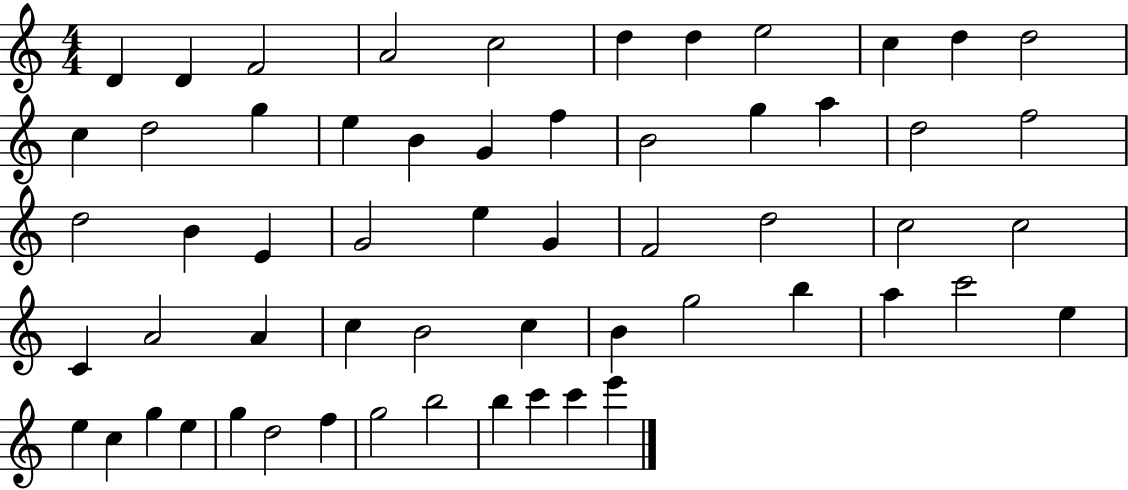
D4/q D4/q F4/h A4/h C5/h D5/q D5/q E5/h C5/q D5/q D5/h C5/q D5/h G5/q E5/q B4/q G4/q F5/q B4/h G5/q A5/q D5/h F5/h D5/h B4/q E4/q G4/h E5/q G4/q F4/h D5/h C5/h C5/h C4/q A4/h A4/q C5/q B4/h C5/q B4/q G5/h B5/q A5/q C6/h E5/q E5/q C5/q G5/q E5/q G5/q D5/h F5/q G5/h B5/h B5/q C6/q C6/q E6/q